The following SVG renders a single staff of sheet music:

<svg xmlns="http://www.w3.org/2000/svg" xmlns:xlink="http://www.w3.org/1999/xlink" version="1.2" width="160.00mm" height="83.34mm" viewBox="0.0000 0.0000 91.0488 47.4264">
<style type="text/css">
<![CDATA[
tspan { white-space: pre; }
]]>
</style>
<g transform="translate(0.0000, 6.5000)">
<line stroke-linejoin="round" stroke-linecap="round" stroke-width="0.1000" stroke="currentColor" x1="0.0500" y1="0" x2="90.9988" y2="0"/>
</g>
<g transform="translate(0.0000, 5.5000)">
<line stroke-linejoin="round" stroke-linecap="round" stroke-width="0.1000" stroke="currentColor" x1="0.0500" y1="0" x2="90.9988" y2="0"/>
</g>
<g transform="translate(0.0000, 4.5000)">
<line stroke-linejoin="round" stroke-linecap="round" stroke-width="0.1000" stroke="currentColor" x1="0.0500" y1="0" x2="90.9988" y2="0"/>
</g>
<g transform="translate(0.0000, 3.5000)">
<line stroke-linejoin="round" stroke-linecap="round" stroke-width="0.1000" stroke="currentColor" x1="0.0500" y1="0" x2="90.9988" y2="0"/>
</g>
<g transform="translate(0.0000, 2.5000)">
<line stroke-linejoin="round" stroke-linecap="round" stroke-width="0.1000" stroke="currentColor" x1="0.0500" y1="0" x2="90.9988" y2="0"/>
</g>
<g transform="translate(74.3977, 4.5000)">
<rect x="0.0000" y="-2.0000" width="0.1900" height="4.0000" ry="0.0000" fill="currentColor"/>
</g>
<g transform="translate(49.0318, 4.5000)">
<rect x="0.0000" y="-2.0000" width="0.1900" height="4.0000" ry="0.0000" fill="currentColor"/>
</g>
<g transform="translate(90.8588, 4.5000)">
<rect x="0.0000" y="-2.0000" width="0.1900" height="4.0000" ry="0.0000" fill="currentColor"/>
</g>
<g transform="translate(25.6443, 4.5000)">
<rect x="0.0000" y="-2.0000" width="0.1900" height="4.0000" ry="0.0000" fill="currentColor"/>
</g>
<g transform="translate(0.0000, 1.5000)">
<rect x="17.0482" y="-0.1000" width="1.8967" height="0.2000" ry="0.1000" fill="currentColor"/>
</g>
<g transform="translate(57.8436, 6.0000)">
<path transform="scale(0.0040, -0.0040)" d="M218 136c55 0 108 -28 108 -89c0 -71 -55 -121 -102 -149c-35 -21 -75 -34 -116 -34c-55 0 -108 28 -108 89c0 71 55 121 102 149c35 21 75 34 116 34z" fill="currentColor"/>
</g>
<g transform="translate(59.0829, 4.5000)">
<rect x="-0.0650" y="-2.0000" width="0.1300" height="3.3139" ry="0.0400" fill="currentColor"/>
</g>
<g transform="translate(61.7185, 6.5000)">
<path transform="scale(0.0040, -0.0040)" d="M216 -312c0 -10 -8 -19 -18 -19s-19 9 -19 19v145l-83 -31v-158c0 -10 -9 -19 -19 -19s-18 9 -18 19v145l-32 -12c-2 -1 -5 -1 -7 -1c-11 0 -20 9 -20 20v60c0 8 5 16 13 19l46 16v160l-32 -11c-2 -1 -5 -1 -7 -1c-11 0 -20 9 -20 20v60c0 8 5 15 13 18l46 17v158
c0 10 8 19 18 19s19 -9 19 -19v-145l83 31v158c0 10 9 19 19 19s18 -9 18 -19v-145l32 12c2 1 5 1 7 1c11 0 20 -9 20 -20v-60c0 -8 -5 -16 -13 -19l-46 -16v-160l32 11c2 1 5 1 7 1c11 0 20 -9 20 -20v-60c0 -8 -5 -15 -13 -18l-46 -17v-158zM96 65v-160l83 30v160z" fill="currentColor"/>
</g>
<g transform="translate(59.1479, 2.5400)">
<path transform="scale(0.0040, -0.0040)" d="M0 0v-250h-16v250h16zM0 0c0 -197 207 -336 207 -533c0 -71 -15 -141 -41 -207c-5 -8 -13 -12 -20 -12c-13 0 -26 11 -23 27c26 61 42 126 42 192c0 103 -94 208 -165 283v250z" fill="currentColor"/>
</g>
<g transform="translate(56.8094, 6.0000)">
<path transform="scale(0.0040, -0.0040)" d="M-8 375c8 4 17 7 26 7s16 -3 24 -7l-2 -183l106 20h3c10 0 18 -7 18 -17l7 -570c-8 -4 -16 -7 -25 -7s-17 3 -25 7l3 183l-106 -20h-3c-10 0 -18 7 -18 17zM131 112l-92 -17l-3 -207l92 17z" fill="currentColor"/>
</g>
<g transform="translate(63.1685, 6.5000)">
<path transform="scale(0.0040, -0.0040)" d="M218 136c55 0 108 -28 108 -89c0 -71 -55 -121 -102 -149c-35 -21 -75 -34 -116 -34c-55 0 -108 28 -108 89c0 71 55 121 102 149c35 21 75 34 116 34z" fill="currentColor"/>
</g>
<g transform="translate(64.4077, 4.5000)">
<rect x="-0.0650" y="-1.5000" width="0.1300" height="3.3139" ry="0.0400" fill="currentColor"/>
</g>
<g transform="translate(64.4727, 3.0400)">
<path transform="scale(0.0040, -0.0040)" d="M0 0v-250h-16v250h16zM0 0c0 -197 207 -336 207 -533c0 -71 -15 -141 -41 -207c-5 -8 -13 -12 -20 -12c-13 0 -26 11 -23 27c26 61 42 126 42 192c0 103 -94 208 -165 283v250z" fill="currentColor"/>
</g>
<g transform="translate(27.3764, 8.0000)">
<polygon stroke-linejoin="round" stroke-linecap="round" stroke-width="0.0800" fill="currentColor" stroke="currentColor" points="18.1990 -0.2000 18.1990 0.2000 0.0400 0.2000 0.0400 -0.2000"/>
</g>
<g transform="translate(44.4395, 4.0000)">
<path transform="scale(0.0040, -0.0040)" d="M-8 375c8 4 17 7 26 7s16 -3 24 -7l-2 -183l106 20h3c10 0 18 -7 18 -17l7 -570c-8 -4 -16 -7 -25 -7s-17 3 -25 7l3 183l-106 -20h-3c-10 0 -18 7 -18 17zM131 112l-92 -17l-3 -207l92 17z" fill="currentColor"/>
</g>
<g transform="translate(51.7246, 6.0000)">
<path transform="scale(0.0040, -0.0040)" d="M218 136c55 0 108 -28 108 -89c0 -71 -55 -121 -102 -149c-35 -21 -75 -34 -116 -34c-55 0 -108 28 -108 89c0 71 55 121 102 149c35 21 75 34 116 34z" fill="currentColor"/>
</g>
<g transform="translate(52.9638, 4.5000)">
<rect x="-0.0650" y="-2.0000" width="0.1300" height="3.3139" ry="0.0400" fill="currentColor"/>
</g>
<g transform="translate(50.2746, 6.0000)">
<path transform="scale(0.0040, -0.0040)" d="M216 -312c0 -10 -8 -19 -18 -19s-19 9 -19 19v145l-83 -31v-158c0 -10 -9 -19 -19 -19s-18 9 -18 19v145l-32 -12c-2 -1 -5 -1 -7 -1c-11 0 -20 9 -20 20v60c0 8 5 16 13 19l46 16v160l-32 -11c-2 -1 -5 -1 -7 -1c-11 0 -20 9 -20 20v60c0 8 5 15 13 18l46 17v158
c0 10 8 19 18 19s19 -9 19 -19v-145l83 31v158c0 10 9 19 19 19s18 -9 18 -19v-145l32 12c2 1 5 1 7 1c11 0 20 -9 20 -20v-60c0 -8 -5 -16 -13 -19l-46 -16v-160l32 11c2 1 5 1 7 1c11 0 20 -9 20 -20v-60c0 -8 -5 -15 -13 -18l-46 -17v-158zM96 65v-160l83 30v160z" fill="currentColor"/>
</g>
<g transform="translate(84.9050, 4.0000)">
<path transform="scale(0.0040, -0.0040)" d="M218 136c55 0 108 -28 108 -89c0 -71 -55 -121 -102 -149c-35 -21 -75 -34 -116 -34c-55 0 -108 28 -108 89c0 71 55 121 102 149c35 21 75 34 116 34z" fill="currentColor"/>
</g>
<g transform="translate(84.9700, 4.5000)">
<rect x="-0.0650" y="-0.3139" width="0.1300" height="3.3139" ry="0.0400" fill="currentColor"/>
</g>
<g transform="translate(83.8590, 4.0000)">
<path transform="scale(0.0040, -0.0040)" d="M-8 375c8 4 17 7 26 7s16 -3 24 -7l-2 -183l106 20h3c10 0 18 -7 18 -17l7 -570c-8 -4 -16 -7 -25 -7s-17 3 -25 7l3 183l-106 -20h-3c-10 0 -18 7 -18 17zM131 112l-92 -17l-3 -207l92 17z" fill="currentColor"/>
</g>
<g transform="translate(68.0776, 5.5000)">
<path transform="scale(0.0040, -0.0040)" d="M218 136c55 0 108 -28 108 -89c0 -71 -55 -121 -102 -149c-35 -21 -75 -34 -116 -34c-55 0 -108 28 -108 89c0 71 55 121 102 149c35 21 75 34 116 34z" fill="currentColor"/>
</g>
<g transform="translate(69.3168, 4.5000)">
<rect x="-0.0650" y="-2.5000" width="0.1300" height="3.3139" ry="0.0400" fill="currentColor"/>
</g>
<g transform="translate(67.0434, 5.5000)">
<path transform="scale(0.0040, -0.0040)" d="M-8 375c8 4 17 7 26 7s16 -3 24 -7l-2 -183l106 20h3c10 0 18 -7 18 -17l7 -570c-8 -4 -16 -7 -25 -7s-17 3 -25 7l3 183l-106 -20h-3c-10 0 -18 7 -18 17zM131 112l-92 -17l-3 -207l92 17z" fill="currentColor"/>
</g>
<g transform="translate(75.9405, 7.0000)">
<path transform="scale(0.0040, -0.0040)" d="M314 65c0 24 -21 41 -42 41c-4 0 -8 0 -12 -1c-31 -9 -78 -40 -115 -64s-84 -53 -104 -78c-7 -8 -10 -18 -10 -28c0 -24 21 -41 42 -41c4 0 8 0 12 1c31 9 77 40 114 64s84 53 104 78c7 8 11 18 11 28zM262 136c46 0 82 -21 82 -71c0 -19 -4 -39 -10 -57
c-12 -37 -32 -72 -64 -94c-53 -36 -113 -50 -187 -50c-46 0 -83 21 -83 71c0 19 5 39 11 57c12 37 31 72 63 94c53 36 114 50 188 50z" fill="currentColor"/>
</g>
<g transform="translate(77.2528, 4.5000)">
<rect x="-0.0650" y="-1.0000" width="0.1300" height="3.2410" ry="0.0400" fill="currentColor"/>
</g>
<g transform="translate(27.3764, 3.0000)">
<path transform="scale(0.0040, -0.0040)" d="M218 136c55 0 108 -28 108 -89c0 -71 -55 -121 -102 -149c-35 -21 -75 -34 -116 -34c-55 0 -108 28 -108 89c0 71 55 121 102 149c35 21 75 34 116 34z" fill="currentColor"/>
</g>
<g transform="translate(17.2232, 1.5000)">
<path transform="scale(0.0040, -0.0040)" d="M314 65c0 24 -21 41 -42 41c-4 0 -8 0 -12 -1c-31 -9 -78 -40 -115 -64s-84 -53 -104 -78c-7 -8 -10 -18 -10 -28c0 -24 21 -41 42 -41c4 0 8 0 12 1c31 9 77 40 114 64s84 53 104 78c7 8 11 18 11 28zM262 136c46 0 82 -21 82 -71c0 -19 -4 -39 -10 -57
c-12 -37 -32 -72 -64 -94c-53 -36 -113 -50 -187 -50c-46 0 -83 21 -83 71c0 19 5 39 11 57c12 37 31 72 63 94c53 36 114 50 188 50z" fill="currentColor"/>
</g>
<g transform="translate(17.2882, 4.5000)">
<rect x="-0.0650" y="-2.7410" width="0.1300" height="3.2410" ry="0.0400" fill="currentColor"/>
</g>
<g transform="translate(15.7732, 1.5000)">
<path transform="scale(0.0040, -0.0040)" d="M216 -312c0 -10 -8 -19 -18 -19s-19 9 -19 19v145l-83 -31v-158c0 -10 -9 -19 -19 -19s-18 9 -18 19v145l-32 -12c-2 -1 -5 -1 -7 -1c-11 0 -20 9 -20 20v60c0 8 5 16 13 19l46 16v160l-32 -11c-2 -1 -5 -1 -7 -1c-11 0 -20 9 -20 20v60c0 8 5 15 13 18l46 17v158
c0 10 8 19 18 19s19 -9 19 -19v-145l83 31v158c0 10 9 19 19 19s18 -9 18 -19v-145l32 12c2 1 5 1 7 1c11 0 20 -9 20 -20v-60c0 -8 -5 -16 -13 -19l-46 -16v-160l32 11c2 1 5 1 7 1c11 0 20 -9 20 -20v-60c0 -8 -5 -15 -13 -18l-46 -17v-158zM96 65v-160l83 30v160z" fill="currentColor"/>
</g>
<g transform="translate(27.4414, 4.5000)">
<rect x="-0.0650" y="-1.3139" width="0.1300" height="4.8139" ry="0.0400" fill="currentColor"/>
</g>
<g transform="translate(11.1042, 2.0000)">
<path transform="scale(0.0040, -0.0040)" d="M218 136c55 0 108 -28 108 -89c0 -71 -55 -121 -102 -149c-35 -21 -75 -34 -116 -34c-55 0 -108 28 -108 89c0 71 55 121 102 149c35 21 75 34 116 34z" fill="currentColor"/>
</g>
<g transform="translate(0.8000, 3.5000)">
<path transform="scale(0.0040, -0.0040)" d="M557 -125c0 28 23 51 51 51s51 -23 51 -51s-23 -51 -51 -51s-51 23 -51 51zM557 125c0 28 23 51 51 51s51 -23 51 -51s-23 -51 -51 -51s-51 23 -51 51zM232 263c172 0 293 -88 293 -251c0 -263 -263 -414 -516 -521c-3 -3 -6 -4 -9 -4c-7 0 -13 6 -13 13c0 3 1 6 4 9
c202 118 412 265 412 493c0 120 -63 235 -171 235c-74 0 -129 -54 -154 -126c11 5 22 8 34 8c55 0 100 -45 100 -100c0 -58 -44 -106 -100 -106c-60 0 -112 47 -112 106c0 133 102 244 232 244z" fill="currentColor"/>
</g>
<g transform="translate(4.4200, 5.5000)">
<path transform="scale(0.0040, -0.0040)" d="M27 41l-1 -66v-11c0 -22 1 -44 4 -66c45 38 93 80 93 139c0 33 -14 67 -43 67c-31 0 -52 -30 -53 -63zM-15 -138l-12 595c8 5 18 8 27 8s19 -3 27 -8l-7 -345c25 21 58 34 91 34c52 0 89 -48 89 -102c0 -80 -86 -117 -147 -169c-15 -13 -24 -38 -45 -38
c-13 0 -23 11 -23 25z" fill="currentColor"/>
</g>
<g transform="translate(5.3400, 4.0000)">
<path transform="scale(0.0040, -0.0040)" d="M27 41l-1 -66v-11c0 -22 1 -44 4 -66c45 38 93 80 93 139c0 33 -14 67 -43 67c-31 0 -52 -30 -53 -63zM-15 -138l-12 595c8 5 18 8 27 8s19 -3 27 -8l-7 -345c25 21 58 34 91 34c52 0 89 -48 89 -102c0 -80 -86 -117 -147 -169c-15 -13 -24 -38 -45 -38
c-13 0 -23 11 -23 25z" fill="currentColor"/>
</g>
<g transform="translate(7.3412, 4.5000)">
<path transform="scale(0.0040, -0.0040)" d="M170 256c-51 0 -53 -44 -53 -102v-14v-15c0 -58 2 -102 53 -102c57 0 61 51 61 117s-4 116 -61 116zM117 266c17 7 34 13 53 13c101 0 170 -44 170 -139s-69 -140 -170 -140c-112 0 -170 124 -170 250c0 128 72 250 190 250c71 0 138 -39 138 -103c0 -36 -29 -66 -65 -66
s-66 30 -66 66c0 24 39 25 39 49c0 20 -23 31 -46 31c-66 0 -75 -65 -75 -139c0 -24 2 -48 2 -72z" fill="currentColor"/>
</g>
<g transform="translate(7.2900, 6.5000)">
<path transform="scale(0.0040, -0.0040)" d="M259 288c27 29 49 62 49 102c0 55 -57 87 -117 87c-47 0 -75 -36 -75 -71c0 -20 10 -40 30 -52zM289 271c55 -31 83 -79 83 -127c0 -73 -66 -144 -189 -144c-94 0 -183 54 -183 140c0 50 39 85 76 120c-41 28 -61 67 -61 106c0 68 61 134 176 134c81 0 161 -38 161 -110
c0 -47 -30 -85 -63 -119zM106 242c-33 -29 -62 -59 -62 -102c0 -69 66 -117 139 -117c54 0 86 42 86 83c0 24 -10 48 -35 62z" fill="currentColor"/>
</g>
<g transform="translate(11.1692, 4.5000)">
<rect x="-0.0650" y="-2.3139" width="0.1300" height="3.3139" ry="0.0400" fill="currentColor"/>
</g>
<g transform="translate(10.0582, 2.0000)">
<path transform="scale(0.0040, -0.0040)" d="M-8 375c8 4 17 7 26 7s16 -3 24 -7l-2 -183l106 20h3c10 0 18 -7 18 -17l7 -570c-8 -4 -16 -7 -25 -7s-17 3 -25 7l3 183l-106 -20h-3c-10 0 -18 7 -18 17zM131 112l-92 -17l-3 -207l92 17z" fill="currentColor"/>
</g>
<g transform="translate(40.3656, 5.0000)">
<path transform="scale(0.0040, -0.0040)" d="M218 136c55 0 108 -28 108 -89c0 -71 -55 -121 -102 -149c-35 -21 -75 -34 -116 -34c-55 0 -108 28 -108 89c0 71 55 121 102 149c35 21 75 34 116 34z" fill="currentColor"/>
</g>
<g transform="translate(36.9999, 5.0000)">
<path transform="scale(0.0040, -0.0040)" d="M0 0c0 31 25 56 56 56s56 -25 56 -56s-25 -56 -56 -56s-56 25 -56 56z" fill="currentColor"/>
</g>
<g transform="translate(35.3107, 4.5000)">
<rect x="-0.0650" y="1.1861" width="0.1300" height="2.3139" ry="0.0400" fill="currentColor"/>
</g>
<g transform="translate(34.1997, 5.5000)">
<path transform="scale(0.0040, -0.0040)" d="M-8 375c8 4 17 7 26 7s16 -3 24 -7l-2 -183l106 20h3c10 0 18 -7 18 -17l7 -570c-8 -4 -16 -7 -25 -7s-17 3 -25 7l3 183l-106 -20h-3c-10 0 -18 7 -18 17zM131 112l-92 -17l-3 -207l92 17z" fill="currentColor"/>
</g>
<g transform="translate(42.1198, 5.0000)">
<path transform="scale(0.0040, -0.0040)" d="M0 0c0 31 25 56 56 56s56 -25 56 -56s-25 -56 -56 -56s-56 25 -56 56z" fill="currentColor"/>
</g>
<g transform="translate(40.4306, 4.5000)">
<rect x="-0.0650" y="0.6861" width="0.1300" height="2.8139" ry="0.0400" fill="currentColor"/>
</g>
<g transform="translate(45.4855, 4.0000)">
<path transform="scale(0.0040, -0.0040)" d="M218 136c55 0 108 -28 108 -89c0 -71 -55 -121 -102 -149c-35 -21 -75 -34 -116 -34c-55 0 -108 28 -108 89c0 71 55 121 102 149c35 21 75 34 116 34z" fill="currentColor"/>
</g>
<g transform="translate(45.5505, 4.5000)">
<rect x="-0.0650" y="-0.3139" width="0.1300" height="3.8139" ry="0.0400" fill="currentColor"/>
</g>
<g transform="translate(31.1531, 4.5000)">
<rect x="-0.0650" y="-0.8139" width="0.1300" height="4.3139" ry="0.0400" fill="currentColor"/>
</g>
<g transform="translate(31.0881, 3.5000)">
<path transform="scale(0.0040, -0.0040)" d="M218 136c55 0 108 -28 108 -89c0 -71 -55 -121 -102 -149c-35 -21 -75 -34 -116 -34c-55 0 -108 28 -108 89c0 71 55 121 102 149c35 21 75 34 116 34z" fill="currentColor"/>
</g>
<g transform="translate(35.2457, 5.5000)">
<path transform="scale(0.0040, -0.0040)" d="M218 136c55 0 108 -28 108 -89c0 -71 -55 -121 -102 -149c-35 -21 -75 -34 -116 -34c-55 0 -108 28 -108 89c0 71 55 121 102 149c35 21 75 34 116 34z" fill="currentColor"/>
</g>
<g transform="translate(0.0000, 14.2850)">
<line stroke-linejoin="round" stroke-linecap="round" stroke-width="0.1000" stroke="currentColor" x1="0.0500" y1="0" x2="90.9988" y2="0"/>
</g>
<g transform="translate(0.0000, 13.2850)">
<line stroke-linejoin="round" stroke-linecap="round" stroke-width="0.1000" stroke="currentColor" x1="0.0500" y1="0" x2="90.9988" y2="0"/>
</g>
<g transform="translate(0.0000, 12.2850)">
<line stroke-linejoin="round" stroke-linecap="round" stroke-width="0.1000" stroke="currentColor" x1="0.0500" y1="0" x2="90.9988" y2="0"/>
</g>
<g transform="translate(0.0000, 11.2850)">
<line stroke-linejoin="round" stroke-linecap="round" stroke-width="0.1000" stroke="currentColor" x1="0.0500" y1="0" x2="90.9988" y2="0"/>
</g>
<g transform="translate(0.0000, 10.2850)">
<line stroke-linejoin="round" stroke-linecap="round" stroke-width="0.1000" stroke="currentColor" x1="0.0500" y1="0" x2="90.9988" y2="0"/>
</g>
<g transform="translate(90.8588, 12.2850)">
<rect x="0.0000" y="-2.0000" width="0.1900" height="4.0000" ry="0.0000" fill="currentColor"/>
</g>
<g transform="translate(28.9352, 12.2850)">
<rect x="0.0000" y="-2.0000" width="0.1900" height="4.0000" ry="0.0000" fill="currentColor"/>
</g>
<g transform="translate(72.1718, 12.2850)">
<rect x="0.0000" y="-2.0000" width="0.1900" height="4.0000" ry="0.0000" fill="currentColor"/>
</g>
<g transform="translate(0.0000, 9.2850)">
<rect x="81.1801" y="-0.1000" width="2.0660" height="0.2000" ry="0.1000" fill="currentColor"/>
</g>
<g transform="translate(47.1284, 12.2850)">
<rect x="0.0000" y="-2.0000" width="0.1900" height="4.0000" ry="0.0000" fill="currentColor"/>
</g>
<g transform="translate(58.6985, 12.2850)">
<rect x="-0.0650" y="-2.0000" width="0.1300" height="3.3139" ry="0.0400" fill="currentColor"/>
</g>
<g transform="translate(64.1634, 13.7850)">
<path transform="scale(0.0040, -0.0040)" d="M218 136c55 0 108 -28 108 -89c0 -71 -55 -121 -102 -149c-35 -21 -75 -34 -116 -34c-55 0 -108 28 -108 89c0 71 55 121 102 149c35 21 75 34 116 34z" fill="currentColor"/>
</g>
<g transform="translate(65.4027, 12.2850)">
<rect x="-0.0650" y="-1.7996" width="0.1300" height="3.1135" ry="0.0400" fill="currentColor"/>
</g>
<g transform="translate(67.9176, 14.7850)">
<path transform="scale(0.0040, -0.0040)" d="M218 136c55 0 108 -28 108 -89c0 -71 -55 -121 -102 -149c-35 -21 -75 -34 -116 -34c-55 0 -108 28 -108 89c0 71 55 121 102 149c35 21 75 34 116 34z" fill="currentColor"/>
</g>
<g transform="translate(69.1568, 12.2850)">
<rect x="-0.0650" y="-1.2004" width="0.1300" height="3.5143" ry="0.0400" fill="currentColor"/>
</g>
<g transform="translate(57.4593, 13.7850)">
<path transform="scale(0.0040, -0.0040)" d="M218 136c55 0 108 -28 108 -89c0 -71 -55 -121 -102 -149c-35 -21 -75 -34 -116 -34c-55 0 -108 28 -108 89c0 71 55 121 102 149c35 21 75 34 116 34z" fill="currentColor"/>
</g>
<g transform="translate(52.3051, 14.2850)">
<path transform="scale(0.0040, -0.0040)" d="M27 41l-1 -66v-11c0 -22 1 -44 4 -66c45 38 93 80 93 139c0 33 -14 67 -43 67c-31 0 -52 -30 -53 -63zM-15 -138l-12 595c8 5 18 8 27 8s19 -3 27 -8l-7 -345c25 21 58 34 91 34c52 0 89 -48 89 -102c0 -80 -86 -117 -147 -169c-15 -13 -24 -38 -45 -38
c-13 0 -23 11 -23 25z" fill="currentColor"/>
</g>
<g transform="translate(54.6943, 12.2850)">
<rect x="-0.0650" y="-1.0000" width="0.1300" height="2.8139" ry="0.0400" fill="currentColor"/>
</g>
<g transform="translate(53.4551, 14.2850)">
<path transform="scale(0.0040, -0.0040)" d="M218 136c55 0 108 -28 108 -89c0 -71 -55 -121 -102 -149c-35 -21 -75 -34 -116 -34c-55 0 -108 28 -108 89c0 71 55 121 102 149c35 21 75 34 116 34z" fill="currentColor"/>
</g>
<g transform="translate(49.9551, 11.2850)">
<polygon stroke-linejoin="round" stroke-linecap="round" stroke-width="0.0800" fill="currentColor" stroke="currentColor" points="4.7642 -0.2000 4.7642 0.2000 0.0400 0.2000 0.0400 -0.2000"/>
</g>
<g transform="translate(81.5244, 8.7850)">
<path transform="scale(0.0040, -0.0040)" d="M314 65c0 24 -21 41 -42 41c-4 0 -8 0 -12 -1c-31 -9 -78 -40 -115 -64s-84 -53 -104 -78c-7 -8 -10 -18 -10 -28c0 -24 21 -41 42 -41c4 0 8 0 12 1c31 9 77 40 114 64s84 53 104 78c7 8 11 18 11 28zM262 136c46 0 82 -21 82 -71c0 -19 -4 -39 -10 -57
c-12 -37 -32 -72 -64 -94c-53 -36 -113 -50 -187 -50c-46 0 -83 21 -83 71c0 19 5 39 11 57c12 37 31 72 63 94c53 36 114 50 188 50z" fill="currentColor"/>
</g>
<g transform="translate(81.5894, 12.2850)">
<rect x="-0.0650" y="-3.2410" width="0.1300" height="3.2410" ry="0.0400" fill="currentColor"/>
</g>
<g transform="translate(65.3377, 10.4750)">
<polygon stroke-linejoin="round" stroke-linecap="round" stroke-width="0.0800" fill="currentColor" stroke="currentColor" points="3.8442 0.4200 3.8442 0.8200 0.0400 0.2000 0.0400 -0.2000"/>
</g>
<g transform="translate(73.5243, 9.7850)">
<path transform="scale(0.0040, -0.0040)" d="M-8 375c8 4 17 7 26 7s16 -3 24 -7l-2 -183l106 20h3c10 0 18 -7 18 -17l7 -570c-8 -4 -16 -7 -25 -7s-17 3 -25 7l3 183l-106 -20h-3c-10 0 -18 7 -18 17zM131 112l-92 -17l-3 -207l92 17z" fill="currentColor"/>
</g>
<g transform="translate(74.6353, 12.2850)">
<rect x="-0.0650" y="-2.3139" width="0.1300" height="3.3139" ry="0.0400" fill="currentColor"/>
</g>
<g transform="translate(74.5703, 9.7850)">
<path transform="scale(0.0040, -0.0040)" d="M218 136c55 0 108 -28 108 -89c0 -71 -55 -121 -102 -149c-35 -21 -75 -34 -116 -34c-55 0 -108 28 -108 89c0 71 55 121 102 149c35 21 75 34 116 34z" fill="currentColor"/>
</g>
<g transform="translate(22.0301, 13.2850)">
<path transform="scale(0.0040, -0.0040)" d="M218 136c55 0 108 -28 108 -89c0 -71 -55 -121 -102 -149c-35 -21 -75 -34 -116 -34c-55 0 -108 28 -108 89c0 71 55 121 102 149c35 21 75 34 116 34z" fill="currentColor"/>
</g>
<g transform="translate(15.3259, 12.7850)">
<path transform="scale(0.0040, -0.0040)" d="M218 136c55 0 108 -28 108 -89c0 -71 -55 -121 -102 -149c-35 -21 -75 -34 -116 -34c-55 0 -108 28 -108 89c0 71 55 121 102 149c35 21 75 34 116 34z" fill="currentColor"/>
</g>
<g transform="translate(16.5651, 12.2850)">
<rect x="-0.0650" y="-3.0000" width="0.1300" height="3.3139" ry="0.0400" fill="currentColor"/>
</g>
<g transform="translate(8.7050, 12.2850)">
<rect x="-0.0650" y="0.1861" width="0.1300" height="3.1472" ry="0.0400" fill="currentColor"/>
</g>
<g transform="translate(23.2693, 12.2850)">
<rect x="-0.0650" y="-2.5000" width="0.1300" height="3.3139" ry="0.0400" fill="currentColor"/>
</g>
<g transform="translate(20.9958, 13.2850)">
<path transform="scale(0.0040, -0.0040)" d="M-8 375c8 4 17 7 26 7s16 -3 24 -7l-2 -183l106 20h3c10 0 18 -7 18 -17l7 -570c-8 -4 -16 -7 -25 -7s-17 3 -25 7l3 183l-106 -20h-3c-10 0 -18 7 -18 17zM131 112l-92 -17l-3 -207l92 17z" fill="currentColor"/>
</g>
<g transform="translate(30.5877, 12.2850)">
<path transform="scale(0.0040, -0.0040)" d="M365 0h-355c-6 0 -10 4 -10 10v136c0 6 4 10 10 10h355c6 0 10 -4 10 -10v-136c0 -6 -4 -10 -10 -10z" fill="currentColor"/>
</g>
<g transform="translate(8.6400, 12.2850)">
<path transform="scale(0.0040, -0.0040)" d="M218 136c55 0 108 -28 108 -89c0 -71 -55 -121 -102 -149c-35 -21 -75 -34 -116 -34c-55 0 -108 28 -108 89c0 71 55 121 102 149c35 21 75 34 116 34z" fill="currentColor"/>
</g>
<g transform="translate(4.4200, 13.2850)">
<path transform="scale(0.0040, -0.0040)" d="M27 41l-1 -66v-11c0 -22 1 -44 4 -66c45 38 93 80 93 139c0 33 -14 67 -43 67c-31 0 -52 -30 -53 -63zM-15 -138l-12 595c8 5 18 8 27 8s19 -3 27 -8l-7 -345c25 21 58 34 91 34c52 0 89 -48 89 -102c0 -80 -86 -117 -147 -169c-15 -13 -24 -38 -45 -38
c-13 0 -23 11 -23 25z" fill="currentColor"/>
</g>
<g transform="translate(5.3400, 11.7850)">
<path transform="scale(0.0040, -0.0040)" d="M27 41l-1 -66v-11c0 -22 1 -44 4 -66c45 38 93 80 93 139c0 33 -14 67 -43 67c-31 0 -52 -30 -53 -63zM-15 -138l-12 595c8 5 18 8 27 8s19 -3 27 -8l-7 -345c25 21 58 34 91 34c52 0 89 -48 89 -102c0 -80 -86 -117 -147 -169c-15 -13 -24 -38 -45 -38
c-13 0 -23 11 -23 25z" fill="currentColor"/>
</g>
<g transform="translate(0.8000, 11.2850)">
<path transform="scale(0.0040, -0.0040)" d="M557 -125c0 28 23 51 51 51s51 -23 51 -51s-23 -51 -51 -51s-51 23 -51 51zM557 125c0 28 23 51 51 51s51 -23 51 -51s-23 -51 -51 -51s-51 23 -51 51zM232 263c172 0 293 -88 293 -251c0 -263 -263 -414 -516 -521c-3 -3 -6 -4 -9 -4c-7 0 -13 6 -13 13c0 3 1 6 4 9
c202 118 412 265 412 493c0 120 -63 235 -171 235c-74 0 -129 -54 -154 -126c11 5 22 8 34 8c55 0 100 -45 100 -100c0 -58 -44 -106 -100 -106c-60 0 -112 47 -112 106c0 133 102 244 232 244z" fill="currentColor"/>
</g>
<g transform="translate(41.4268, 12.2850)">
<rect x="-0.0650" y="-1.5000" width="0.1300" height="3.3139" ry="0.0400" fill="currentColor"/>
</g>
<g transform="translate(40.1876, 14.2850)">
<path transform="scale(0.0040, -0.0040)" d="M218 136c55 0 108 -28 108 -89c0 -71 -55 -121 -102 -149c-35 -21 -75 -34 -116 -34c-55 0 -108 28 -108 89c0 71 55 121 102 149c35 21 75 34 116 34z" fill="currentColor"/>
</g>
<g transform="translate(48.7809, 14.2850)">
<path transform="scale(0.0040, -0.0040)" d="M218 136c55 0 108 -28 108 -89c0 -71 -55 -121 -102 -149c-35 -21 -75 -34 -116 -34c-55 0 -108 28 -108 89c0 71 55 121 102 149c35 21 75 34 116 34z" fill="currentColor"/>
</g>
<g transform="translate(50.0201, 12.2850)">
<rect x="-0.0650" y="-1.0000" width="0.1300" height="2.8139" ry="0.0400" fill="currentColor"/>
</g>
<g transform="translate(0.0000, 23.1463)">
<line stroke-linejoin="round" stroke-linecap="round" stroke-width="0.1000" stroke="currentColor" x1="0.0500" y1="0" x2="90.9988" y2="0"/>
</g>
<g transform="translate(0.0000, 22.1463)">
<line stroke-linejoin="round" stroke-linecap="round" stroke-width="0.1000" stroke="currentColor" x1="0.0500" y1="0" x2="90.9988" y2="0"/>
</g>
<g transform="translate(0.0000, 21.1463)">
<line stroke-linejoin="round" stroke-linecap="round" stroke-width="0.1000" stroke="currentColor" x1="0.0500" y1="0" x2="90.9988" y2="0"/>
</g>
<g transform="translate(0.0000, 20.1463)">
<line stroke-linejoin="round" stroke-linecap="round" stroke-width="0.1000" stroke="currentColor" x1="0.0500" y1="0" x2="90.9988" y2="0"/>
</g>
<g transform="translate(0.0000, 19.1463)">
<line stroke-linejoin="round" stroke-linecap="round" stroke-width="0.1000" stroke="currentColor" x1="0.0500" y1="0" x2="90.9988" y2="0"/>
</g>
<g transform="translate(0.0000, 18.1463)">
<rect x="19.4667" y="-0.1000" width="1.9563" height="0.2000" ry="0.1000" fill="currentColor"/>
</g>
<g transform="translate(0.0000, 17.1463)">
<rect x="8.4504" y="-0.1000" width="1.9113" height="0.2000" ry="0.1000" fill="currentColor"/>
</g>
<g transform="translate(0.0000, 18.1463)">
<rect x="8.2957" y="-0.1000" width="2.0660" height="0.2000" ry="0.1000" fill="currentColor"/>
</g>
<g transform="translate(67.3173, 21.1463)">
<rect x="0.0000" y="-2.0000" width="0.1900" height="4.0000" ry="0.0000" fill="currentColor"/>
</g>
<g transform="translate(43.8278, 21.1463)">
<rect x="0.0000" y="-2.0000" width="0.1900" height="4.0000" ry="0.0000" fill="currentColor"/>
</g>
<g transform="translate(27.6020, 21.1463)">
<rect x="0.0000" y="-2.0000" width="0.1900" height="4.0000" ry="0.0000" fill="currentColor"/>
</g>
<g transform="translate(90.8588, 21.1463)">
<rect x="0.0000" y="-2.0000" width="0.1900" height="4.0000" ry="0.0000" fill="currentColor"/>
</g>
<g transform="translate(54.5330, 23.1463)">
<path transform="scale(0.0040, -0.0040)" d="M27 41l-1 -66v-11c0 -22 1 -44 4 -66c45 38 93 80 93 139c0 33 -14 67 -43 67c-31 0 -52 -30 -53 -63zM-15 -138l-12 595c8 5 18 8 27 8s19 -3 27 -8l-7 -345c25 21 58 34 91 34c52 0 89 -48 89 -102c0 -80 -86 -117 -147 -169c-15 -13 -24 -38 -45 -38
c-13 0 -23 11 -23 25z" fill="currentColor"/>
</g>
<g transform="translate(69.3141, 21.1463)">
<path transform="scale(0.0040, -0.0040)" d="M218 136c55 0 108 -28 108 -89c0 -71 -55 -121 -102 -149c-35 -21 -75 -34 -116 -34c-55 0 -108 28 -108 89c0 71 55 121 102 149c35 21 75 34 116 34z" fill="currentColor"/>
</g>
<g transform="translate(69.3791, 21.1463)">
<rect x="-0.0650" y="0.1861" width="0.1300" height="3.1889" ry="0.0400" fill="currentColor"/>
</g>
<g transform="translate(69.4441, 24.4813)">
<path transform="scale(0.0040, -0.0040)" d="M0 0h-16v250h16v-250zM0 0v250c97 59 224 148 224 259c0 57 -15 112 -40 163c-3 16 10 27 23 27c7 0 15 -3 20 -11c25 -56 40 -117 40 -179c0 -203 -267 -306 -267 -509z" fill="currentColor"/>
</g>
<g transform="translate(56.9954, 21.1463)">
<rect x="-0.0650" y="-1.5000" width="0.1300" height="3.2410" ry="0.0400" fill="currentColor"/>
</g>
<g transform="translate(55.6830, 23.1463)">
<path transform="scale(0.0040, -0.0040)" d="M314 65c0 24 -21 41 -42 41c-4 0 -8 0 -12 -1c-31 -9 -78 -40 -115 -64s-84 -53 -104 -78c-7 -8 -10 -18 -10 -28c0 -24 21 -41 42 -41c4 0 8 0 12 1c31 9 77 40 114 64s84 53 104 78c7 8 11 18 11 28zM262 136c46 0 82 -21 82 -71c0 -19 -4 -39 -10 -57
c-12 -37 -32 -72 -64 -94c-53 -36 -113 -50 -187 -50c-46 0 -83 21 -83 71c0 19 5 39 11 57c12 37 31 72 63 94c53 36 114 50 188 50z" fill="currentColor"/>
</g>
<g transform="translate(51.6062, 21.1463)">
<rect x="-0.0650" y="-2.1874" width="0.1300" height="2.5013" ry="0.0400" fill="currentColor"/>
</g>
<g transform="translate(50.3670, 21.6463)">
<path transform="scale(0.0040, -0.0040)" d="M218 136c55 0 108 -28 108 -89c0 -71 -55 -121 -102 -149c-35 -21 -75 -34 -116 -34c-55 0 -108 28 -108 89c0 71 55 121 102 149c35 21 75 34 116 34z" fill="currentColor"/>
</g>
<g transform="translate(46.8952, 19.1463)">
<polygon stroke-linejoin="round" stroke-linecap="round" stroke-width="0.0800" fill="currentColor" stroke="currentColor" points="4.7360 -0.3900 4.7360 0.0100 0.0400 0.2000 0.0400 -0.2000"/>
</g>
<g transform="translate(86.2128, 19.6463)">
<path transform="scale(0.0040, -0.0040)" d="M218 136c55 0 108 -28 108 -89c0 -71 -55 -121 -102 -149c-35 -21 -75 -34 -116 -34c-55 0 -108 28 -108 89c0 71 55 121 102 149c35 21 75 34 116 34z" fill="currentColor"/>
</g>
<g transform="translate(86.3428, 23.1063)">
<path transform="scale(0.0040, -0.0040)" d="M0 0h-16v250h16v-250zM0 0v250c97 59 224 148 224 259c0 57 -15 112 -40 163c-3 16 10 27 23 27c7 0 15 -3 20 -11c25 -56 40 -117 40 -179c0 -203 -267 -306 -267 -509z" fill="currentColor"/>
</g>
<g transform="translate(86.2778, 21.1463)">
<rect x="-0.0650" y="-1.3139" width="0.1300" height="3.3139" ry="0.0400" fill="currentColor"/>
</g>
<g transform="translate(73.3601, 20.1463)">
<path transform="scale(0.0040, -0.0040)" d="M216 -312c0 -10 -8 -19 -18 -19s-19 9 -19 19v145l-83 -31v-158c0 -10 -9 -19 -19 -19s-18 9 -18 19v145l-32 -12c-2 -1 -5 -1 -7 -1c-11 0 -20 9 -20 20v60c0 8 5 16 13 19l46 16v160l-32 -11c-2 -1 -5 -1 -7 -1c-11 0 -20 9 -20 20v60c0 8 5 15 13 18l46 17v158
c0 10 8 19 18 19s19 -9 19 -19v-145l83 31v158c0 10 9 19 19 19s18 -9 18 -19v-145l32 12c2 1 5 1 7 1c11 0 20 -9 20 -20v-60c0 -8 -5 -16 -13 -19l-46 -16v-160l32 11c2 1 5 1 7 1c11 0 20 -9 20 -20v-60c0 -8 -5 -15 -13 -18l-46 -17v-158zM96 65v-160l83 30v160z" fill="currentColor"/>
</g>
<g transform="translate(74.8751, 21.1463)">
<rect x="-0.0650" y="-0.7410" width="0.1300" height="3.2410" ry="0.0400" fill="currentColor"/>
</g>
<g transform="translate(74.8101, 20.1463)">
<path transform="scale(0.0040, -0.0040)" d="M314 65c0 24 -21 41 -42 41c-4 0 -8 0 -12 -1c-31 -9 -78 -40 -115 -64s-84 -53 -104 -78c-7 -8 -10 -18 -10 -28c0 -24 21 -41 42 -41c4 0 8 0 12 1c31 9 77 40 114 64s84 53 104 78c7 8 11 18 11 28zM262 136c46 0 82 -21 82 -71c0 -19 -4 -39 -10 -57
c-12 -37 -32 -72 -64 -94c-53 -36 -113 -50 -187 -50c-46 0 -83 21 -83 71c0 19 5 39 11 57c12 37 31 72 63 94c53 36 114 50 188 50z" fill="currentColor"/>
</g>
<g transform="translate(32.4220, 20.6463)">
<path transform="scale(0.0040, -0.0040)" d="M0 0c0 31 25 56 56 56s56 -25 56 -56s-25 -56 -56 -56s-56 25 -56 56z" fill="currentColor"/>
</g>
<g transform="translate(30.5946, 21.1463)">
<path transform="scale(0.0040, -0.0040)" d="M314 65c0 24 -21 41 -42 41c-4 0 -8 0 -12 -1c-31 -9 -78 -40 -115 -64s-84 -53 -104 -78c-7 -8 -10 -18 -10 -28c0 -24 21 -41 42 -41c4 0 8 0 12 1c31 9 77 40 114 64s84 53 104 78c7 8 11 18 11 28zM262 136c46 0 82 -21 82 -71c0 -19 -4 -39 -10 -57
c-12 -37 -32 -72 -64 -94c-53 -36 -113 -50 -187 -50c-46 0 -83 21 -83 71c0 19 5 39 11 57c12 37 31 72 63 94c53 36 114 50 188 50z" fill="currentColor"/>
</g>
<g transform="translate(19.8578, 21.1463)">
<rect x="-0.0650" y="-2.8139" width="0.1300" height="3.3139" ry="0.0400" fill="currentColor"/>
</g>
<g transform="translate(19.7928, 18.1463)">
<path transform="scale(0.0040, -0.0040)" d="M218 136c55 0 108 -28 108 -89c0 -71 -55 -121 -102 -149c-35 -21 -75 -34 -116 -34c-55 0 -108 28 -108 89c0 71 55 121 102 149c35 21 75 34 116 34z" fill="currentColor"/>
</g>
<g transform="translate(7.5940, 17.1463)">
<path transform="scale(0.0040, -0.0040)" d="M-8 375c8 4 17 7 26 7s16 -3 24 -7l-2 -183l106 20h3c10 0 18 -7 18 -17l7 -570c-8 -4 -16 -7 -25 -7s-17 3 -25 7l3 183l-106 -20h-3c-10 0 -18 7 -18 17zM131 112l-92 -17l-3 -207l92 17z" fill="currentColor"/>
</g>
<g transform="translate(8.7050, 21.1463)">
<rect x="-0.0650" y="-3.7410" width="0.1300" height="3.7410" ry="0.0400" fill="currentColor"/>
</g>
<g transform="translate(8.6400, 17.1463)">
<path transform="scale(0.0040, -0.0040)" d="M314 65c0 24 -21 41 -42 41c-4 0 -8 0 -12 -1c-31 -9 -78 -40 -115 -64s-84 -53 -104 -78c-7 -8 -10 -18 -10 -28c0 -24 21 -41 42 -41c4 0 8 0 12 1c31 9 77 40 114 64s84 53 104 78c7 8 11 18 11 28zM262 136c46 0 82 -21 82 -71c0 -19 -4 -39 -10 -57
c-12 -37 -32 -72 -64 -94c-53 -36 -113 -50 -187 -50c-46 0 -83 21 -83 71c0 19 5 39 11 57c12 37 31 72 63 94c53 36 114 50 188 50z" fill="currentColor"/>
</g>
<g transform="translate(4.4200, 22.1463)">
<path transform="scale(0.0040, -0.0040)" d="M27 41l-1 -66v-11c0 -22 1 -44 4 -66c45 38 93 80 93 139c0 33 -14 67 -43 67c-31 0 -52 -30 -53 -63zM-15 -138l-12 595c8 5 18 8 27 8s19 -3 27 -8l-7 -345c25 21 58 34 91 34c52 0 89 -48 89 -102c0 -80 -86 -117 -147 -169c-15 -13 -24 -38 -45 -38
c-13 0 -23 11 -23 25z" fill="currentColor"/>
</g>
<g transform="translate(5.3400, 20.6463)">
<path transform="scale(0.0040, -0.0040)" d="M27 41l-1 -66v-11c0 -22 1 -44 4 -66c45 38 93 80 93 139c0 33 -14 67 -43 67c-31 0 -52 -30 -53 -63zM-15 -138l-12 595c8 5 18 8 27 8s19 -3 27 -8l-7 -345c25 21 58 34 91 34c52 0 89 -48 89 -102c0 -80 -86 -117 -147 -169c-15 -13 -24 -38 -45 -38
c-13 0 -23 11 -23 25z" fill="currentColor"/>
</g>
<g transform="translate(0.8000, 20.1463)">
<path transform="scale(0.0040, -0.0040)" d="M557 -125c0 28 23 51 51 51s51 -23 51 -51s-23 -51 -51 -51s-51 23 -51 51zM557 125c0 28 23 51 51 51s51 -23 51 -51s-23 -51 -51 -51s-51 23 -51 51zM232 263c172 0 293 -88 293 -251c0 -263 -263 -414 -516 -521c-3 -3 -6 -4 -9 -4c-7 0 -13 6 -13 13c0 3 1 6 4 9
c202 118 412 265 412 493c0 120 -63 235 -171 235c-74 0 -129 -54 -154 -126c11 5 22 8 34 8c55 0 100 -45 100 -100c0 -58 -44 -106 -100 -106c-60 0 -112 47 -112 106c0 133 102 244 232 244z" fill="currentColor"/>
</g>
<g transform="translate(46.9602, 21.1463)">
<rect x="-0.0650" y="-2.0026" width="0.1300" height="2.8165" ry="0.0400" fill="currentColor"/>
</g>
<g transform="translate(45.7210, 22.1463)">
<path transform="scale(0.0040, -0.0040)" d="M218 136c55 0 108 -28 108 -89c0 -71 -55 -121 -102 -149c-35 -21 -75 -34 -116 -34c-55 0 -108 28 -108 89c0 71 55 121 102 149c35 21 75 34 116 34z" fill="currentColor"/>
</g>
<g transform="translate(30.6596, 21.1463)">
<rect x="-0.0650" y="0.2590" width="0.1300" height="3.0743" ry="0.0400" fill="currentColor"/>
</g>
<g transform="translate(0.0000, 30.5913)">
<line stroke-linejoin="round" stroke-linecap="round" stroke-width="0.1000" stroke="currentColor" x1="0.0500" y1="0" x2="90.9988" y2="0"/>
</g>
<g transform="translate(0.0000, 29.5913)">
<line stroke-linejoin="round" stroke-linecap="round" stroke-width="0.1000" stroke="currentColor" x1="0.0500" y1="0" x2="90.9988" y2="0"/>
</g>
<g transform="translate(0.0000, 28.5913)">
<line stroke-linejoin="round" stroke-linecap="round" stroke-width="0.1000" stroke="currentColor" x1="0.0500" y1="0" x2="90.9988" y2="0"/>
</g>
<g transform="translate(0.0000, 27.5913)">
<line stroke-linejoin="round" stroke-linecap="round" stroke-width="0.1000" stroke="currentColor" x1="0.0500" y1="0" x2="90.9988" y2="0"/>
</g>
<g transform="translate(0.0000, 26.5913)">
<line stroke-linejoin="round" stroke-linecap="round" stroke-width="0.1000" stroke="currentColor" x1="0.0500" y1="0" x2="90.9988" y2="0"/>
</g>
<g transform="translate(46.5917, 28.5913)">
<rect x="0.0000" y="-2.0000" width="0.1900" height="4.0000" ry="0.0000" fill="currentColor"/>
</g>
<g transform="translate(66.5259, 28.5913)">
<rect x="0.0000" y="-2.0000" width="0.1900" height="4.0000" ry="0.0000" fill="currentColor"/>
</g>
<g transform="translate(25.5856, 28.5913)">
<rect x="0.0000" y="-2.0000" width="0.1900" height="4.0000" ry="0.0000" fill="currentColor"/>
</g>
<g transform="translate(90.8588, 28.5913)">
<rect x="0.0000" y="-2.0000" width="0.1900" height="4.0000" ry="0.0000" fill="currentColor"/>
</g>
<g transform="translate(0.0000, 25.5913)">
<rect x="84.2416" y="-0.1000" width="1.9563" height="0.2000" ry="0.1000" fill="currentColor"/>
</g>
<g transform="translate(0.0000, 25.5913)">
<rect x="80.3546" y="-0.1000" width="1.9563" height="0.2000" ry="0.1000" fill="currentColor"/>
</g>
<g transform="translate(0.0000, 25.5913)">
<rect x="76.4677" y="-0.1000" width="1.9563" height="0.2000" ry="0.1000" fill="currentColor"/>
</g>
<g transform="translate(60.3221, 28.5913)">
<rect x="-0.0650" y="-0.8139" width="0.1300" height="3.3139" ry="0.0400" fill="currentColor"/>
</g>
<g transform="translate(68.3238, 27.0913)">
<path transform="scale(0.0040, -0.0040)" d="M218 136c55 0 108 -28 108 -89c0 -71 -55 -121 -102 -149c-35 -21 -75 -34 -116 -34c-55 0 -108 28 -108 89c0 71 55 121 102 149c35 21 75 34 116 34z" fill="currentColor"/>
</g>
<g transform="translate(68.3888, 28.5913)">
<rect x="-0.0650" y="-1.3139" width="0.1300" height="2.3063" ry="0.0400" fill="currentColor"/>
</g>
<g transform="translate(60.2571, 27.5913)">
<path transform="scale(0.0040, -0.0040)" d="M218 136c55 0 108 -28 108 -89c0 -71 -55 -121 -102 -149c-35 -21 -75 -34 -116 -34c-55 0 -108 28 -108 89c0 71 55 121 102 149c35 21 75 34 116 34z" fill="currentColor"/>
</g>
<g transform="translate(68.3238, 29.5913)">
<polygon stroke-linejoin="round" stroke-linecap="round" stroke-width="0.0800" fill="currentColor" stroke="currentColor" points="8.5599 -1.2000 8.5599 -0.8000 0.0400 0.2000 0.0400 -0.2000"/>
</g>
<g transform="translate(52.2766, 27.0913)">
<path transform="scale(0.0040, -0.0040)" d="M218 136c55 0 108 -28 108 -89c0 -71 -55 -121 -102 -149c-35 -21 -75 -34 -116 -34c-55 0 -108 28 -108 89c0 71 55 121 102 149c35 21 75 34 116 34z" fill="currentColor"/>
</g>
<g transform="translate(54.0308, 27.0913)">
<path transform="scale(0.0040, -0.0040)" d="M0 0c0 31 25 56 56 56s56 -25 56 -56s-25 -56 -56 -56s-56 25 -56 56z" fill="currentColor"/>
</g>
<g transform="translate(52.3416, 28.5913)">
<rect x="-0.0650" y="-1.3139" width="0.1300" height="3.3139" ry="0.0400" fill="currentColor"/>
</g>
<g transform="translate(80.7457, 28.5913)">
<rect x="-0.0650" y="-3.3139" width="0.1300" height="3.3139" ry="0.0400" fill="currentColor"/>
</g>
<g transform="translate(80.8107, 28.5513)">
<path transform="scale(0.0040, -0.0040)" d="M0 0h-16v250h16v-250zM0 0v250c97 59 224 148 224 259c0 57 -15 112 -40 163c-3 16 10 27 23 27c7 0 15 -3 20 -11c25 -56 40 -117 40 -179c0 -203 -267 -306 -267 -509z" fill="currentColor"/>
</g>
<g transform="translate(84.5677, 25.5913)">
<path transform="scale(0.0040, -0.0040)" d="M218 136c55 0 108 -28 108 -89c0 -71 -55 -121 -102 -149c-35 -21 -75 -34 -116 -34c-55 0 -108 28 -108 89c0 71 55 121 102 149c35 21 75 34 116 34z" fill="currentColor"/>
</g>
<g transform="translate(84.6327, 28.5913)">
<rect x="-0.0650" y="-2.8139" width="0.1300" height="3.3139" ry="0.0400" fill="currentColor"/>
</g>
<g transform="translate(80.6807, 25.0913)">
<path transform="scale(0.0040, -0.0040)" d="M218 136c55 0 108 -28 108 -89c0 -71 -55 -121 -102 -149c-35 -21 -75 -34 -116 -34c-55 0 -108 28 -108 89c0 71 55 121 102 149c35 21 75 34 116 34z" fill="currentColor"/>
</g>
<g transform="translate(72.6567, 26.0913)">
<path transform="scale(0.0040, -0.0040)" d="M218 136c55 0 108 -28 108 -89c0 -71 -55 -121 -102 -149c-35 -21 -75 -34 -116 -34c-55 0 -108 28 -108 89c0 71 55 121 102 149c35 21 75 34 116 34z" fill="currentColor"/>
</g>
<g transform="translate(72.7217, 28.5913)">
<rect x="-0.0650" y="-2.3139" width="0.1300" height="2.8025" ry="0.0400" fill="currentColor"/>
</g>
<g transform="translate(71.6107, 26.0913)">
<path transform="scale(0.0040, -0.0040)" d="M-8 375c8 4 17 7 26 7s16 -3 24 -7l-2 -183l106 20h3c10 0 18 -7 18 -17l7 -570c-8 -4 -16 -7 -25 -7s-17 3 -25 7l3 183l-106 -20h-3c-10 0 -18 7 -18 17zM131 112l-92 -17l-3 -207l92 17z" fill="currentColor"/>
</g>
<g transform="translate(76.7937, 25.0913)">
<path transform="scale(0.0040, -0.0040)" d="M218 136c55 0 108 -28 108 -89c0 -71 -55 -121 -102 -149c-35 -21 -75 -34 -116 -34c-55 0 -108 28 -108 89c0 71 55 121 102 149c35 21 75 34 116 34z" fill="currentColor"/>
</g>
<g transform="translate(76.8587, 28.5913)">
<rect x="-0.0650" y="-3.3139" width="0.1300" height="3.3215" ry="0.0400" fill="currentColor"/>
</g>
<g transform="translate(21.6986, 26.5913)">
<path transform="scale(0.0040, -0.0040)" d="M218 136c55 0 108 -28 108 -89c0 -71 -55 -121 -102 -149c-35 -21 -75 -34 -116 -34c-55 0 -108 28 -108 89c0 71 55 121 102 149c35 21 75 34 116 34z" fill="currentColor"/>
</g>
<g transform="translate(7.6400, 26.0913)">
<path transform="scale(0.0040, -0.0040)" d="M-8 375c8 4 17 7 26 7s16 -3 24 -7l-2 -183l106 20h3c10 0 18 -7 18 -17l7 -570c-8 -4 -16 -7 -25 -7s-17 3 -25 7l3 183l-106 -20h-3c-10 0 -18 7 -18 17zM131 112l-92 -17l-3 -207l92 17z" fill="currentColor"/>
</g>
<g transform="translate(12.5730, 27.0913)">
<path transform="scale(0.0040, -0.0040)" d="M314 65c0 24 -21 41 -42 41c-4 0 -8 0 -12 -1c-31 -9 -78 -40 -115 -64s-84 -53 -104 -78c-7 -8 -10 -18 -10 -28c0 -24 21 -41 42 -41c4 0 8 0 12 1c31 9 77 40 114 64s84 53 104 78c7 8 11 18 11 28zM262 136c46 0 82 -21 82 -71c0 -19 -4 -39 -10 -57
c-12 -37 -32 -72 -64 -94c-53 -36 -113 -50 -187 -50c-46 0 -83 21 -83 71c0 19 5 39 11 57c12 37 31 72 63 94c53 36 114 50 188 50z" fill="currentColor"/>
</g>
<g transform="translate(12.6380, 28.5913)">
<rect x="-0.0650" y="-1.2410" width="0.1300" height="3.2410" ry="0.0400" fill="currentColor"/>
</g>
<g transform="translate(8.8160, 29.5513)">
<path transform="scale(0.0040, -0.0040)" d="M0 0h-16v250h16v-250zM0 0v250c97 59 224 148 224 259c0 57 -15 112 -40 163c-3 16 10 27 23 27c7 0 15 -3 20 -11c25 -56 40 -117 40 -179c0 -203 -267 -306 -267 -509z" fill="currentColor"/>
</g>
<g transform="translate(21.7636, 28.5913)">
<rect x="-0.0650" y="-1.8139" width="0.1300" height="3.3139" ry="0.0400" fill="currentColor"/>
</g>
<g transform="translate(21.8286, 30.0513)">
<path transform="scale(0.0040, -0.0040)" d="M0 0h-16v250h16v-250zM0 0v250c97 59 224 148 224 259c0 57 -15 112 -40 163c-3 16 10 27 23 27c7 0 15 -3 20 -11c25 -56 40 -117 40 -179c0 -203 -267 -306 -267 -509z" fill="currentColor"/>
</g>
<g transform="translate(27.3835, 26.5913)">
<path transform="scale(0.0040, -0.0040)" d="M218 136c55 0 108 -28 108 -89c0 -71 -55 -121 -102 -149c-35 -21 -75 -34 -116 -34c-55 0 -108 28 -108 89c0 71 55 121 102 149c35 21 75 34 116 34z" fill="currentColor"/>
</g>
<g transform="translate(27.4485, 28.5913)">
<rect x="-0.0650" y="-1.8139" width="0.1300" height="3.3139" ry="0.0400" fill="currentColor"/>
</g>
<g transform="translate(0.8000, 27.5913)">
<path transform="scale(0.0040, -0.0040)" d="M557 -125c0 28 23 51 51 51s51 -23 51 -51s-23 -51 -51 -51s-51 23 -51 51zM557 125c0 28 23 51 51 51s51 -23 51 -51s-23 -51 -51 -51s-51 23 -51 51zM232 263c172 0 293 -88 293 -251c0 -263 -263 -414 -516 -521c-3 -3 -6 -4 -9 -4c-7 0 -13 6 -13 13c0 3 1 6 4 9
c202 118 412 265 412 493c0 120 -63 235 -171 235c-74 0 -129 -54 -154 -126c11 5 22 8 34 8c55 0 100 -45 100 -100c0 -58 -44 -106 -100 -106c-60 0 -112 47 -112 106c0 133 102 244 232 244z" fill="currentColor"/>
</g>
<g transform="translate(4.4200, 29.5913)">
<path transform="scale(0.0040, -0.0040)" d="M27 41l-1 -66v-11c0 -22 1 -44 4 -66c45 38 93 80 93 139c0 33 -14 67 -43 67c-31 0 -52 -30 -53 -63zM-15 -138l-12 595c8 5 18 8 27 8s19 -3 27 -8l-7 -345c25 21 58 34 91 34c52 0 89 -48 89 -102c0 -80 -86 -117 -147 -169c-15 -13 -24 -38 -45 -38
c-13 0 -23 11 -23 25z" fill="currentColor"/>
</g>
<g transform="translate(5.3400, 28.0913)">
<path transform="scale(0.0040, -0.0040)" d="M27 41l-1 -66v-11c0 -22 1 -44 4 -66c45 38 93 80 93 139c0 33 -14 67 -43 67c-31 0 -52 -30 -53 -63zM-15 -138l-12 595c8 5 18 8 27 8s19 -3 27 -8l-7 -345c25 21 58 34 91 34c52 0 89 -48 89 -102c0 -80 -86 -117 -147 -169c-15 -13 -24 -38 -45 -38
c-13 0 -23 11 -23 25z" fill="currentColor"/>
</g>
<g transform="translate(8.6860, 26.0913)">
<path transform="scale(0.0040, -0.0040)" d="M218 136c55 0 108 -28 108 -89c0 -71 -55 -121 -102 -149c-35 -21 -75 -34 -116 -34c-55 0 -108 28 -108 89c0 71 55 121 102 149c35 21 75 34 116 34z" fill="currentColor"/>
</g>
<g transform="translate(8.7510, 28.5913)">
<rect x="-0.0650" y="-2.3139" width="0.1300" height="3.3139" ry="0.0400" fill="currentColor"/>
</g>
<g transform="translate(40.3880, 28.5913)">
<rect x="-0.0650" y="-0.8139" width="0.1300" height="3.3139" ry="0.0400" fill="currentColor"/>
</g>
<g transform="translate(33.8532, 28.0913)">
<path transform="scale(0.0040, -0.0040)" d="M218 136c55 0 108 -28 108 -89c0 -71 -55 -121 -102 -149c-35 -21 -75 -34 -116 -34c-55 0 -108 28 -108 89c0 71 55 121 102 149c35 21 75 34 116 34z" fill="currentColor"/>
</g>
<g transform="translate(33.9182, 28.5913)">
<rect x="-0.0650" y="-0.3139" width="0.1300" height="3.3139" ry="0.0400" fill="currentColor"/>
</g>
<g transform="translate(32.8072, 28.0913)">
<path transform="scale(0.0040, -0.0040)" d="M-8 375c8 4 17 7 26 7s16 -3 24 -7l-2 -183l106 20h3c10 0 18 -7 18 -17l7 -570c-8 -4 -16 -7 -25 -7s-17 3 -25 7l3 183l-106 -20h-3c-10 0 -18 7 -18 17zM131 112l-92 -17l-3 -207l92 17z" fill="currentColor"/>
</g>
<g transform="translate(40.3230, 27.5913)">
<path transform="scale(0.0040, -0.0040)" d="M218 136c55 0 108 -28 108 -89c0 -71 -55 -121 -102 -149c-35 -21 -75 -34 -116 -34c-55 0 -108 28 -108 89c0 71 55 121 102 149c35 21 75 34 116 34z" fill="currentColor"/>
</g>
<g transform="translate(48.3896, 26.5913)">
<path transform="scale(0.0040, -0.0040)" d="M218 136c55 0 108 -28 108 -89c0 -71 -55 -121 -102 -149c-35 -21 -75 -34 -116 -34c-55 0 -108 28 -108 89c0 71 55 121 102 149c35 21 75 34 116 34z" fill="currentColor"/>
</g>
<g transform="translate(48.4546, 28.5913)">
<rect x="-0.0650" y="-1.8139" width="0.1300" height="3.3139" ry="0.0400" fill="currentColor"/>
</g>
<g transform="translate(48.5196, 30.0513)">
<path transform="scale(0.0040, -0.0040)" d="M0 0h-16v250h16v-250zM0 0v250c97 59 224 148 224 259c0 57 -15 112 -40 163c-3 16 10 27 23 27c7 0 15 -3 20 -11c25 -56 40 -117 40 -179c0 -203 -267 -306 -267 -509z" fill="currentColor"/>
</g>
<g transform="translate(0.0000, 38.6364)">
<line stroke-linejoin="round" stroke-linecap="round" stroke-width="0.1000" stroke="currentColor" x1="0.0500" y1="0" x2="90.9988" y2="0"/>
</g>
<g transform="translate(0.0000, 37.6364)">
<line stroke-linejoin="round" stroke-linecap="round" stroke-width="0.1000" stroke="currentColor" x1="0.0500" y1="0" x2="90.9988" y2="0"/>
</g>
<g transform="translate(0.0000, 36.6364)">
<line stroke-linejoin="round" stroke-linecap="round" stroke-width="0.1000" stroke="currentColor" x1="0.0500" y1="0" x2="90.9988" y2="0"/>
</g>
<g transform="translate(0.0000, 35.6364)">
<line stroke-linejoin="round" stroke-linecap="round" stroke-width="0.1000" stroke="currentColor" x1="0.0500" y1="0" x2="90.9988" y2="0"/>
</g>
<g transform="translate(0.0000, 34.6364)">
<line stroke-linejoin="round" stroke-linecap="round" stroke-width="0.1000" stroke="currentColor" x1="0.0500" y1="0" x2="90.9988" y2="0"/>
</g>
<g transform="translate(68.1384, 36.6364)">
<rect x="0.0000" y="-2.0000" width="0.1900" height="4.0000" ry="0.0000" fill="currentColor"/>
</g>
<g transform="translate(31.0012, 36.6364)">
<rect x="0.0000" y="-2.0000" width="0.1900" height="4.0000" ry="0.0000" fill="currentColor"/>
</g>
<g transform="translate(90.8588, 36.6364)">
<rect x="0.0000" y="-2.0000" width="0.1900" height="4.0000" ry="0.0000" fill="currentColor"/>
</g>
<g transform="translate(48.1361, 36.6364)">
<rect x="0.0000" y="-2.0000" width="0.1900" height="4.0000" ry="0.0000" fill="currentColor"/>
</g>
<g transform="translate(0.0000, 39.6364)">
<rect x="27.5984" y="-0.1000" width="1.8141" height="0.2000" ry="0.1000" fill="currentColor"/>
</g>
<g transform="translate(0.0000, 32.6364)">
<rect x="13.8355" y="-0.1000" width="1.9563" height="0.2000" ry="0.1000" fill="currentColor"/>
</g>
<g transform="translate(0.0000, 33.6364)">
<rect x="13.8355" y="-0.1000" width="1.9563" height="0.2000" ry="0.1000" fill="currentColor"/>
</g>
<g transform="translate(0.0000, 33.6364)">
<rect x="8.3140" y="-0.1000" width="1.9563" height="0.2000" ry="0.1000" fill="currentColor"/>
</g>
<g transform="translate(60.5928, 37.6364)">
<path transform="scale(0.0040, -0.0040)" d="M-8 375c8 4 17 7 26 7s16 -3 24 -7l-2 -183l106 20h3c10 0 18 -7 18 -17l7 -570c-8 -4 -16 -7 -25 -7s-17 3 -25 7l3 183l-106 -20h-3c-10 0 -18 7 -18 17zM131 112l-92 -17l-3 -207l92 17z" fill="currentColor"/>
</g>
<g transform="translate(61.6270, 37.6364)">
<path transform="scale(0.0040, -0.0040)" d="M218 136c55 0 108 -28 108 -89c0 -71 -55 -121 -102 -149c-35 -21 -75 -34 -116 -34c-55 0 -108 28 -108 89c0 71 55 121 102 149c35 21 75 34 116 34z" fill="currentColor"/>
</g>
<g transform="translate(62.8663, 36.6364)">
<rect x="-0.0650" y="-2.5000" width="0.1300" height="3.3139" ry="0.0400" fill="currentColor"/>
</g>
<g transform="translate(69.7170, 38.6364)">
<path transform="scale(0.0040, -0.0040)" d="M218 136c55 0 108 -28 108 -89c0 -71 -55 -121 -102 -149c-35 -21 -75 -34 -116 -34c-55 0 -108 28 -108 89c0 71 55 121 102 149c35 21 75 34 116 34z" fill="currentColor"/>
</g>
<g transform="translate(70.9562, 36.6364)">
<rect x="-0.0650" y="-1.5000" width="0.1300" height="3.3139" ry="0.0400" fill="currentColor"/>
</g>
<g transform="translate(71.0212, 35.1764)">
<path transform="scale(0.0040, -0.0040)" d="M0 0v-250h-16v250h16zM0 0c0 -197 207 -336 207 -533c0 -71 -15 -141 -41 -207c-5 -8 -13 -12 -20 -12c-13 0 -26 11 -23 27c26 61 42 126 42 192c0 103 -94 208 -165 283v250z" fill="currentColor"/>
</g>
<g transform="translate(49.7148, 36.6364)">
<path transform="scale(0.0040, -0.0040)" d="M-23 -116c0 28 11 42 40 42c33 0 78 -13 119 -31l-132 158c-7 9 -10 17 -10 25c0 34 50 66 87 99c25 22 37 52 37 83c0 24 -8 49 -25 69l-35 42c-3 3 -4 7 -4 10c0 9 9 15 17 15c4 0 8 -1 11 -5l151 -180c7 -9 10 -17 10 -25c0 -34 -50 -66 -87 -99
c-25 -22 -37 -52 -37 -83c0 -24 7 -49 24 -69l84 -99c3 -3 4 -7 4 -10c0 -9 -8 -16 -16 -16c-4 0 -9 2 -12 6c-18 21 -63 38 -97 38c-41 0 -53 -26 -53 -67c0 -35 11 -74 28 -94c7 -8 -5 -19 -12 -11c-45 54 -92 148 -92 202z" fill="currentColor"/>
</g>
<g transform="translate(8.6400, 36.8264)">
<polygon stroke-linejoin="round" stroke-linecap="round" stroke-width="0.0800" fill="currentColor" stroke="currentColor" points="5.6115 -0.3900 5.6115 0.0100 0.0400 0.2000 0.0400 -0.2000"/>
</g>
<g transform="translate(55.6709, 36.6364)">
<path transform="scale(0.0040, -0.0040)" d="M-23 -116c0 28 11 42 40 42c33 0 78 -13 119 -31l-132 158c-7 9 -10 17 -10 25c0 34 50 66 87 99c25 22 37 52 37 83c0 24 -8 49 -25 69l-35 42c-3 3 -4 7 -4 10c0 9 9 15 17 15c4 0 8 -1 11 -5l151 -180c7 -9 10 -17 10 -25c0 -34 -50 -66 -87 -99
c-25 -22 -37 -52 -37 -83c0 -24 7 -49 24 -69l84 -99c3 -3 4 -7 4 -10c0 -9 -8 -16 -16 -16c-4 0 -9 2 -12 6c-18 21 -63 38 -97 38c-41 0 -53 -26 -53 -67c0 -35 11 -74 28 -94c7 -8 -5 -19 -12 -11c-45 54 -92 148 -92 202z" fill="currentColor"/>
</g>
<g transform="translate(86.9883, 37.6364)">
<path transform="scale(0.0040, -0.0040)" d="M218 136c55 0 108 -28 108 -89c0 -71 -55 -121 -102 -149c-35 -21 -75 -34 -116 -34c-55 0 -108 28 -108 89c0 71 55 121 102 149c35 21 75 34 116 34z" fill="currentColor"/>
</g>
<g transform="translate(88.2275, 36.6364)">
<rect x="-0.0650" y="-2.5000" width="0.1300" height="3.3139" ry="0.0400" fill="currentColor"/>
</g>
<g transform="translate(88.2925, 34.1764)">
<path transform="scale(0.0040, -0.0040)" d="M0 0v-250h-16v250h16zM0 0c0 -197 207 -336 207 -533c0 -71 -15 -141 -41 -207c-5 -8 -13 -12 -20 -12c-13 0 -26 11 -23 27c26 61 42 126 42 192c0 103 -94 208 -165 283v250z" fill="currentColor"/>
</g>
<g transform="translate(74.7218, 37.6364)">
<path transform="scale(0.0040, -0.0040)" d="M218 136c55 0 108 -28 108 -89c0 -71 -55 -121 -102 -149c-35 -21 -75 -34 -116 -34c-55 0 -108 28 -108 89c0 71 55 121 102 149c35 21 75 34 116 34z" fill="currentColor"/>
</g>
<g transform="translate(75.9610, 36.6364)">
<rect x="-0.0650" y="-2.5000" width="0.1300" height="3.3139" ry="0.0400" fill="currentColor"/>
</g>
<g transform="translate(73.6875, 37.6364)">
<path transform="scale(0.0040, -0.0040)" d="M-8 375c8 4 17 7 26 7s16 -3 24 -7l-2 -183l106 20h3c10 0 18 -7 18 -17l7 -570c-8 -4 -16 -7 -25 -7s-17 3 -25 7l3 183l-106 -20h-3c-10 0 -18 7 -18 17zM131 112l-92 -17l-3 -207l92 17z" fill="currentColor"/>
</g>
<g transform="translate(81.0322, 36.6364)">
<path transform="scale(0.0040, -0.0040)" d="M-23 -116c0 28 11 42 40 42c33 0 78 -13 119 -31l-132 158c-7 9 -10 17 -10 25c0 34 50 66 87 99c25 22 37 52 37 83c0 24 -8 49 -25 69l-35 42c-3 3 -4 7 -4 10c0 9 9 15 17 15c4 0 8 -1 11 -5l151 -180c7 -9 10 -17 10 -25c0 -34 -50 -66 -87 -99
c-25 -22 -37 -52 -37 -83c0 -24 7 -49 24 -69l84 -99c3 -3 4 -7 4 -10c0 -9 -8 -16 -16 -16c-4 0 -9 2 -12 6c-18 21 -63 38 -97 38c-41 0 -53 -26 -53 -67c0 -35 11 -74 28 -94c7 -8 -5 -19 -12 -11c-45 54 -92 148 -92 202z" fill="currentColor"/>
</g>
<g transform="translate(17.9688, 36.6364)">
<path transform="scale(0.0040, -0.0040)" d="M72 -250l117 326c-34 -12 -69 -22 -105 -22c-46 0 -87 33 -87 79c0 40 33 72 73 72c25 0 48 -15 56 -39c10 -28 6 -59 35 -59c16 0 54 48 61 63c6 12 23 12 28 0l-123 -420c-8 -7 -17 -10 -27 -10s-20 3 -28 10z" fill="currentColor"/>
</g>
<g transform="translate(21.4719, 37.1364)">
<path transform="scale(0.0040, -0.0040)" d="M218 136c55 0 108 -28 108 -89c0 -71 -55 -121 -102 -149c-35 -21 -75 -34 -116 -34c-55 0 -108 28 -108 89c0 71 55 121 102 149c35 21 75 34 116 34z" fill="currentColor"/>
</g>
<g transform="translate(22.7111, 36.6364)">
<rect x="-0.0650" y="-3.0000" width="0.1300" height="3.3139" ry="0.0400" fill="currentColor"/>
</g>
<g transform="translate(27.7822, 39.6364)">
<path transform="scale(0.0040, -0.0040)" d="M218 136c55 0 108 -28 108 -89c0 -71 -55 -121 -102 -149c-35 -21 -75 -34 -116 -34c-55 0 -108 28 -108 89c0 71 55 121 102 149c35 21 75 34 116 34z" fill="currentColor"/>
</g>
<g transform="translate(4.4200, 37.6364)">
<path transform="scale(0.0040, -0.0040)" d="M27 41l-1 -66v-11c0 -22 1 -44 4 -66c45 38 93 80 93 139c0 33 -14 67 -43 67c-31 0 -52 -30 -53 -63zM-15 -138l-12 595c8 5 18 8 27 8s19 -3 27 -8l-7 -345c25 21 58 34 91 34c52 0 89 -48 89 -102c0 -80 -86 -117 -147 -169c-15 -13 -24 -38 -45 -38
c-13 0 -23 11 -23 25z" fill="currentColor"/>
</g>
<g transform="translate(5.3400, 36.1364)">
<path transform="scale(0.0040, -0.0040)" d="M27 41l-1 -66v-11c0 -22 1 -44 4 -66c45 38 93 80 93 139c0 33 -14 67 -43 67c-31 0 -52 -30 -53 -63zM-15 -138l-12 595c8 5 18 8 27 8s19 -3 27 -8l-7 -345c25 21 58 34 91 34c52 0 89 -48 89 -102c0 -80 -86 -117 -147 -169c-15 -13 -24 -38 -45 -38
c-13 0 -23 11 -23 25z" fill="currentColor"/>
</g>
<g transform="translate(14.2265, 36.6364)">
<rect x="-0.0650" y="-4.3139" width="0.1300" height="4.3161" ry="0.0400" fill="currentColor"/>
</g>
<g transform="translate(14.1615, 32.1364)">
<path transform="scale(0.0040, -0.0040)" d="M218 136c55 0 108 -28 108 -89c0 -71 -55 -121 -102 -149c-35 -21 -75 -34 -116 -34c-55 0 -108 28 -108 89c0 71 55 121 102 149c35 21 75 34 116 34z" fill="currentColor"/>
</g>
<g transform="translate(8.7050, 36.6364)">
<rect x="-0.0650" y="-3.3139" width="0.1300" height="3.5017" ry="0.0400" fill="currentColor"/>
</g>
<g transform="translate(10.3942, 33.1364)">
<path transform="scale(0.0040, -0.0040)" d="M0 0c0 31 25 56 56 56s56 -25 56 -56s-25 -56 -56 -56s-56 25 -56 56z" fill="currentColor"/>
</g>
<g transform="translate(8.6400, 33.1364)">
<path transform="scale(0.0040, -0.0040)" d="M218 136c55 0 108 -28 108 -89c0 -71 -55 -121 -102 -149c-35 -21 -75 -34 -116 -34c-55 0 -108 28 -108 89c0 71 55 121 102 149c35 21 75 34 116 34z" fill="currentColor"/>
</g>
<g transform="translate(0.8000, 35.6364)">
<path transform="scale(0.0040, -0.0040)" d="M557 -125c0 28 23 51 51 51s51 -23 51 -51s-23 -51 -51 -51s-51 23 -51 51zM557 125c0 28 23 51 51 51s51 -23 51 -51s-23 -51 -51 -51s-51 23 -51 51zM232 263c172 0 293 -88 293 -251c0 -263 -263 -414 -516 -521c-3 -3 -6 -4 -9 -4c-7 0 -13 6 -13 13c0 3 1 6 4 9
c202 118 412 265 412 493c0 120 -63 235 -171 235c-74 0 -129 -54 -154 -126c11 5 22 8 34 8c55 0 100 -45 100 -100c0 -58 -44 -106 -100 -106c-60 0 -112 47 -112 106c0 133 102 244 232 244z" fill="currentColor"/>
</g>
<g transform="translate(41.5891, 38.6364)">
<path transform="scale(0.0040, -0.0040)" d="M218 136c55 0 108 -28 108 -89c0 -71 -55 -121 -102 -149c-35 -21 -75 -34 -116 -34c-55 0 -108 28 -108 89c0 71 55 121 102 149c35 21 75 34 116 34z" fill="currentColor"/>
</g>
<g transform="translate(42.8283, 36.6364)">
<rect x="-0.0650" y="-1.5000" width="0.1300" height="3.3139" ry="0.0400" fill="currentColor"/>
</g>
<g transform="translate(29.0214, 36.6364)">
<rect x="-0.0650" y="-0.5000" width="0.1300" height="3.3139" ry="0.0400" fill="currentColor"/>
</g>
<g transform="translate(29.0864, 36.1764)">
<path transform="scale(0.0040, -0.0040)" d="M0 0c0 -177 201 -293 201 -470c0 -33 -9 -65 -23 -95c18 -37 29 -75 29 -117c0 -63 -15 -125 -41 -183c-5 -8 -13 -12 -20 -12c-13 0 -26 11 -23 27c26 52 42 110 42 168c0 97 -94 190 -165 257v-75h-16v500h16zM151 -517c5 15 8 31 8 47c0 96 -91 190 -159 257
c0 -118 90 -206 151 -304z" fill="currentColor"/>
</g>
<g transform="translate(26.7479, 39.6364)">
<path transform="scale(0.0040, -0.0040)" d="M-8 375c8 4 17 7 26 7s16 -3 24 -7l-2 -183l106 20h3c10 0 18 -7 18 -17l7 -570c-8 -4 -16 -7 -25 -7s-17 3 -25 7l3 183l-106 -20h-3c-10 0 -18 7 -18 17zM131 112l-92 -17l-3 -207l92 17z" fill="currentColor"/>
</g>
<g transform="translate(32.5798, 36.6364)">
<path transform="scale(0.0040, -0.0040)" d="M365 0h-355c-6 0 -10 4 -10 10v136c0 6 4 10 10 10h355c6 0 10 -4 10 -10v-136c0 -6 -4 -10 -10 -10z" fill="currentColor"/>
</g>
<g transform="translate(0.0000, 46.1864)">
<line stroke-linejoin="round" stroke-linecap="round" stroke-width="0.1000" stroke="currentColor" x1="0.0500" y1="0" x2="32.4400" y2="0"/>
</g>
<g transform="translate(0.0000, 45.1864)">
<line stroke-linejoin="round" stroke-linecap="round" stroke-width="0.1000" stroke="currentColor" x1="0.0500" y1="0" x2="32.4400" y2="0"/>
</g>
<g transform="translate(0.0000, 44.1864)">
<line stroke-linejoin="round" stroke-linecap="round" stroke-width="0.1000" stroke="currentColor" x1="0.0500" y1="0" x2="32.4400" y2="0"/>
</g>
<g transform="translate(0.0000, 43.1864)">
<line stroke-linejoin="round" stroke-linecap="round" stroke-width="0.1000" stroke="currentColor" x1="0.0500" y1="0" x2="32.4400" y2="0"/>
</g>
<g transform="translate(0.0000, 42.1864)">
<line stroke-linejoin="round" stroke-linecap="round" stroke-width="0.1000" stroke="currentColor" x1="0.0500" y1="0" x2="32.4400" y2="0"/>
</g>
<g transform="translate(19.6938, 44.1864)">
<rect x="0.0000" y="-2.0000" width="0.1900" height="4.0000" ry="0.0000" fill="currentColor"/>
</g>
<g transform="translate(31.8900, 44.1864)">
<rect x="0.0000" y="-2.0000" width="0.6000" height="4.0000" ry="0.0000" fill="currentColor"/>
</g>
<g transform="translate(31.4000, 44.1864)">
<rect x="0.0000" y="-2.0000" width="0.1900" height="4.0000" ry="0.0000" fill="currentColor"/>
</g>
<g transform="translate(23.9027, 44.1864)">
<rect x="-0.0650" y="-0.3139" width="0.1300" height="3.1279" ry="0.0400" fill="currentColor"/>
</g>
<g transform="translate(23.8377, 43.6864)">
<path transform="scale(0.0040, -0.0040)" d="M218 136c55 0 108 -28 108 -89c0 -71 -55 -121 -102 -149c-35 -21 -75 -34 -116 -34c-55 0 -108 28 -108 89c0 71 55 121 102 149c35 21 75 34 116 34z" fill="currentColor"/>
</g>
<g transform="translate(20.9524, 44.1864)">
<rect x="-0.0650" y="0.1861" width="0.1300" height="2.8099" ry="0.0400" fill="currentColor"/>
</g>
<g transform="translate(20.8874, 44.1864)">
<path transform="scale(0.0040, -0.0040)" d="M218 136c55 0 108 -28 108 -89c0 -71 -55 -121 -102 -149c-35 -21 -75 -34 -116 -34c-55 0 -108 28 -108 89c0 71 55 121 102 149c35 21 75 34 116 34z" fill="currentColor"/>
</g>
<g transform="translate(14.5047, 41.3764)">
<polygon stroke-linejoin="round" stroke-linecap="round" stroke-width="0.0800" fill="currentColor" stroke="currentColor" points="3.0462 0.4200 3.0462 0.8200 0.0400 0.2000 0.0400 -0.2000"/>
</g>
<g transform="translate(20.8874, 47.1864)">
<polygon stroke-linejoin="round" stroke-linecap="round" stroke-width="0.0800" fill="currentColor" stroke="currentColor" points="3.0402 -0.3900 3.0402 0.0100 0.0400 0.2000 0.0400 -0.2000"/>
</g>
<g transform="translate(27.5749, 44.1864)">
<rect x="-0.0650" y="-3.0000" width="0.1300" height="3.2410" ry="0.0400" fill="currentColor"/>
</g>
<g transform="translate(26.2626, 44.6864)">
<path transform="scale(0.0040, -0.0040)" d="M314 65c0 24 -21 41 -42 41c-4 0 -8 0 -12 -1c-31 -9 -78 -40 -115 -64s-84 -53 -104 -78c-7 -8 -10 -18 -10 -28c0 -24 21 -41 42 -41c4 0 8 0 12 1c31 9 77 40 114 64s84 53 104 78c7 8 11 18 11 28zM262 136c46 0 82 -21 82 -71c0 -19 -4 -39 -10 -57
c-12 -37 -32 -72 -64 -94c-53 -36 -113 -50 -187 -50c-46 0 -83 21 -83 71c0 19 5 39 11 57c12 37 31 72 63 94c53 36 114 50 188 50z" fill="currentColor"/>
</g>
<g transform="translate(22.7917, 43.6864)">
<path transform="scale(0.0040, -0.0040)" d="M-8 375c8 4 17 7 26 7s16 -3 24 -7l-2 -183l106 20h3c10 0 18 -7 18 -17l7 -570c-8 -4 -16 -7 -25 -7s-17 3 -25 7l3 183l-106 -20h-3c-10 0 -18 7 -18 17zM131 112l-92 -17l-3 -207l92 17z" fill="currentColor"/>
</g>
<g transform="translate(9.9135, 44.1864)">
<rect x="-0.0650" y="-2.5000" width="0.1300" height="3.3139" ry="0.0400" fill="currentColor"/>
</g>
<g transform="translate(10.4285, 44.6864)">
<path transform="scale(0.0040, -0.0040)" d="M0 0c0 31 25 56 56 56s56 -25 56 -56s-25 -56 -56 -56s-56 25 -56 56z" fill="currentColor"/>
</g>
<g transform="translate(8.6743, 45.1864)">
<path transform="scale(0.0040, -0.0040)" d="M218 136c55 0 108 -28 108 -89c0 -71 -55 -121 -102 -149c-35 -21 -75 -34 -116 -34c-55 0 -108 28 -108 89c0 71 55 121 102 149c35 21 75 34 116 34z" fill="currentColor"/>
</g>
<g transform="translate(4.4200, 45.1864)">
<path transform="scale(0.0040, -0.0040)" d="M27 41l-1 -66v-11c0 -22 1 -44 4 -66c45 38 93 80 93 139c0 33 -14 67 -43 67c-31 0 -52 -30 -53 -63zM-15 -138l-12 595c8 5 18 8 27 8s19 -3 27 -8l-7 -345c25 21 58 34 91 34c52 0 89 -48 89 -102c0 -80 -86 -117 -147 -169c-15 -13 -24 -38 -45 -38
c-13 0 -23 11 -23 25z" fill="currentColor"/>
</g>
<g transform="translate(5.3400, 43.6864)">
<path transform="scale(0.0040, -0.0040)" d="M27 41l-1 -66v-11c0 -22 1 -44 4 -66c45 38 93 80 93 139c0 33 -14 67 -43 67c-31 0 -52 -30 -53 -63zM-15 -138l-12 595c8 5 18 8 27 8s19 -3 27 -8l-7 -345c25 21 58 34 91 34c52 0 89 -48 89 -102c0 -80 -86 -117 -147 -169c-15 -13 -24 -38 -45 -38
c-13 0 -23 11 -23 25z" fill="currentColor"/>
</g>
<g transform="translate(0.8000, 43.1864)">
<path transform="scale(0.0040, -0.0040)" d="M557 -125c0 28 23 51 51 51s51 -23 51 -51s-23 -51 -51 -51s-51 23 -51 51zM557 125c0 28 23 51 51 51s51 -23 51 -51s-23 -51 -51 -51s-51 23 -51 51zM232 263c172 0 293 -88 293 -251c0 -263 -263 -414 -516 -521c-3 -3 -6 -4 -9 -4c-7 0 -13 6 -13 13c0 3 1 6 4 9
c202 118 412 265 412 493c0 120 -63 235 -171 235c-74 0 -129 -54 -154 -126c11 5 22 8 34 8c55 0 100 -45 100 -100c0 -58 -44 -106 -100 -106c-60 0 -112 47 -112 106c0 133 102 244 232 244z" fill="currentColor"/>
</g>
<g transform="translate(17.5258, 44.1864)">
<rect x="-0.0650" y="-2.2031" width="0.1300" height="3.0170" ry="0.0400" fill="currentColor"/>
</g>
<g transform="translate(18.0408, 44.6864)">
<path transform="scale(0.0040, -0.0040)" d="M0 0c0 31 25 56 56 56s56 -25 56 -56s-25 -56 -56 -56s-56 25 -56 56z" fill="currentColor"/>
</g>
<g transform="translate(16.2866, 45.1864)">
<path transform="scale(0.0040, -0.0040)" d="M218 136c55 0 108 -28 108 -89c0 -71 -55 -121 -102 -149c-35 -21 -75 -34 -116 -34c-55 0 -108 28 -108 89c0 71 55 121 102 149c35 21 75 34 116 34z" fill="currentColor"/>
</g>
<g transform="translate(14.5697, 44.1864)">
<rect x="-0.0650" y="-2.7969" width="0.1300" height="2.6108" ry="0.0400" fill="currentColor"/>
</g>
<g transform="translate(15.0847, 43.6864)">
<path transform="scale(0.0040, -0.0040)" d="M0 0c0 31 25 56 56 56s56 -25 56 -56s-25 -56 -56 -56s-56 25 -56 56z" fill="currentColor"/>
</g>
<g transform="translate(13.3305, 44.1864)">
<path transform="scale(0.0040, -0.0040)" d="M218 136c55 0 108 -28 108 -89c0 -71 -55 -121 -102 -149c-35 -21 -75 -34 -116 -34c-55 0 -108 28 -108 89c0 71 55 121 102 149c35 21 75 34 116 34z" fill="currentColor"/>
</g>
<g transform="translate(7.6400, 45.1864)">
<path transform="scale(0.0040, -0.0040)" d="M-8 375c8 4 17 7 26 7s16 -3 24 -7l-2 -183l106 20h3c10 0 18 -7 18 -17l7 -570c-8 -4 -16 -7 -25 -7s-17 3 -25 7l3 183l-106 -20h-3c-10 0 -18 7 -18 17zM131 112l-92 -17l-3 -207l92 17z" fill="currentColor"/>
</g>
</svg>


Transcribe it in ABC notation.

X:1
T:
M:6/8
L:1/8
K:Bb clef=bass
=B,2 ^C4 | G, F, =B,,3/2 C,3/2 =E, | ^A,,2 =A,, ^G,, =B,,2 | F,,4 =E,2 |
D,2 C,2 =B,,2 | z4 G,,2 | G,, _G,, A,,2 A,, F,, | =B,2 D4 |
=E4 C2 | D,6 | B,, C, _G,,4 | D, ^F,4 G, |
=B, G,4 A, | A,2 =E,2 F,2 | A, G,3 F,2 | G, =B, D D C2 |
D3/2 F z C,2 =E,,/2 | z4 G,,2 | z2 z2 =B,,2 | G,, =B,,2 z2 =B,, |
=B,,3 D,3/2 =B,,3/2 | D, =E, C,4 |]